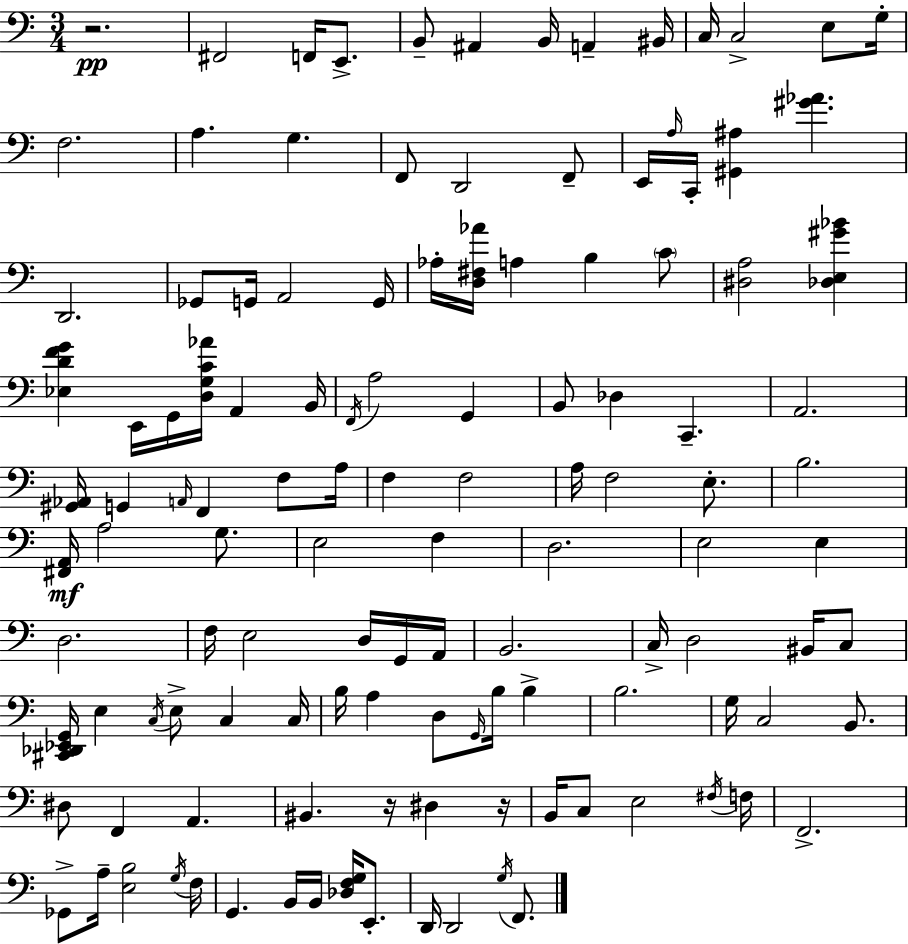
R/h. F#2/h F2/s E2/e. B2/e A#2/q B2/s A2/q B#2/s C3/s C3/h E3/e G3/s F3/h. A3/q. G3/q. F2/e D2/h F2/e E2/s {A3/s} C2/s [G#2,A#3]/q [G#4,Ab4]/q. D2/h. Gb2/e G2/s A2/h G2/s Ab3/s [D3,F#3,Ab4]/s A3/q B3/q C4/e [D#3,A3]/h [Db3,E3,G#4,Bb4]/q [Eb3,D4,F4,G4]/q E2/s G2/s [D3,G3,C4,Ab4]/s A2/q B2/s {F2/s} A3/h G2/q B2/e Db3/q C2/q. A2/h. [G#2,Ab2]/s G2/q {A2/s} F2/q F3/e A3/s F3/q F3/h A3/s F3/h E3/e. B3/h. [F#2,A2]/s A3/h G3/e. E3/h F3/q D3/h. E3/h E3/q D3/h. F3/s E3/h D3/s G2/s A2/s B2/h. C3/s D3/h B#2/s C3/e [C#2,Db2,Eb2,G2]/s E3/q {C3/s} E3/e C3/q C3/s B3/s A3/q D3/e {G2/s} B3/s B3/q B3/h. G3/s C3/h B2/e. D#3/e F2/q A2/q. B#2/q. R/s D#3/q R/s B2/s C3/e E3/h {F#3/s} F3/s F2/h. Gb2/e A3/s [E3,B3]/h {G3/s} F3/s G2/q. B2/s B2/s [Db3,F3,G3]/s E2/e. D2/s D2/h {G3/s} F2/e.